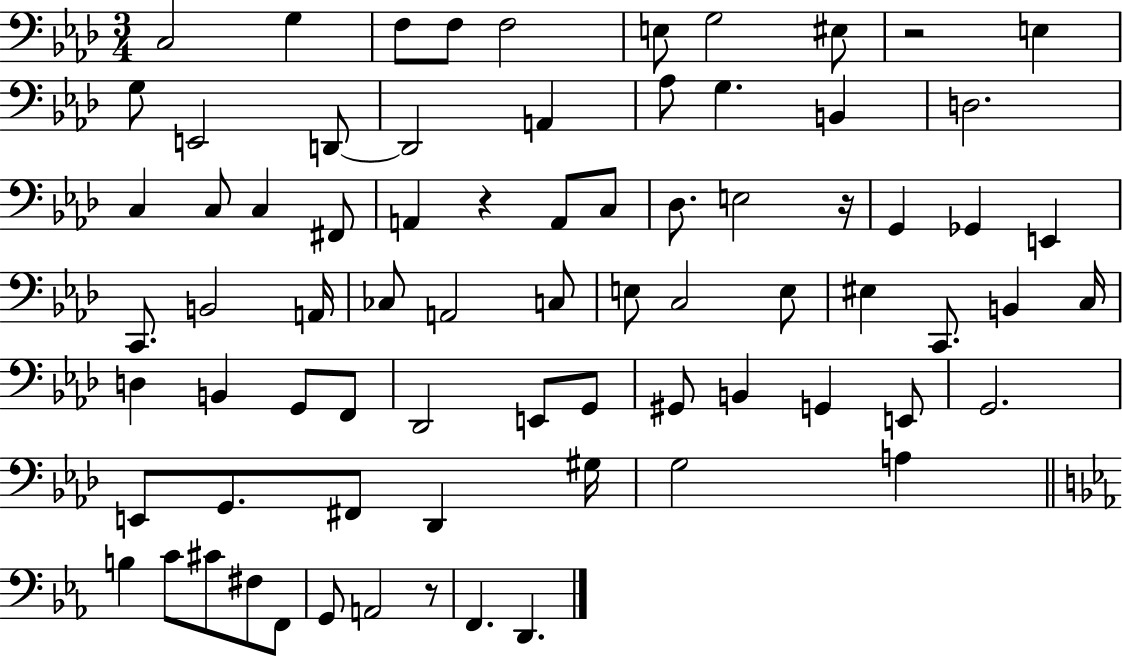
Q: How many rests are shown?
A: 4